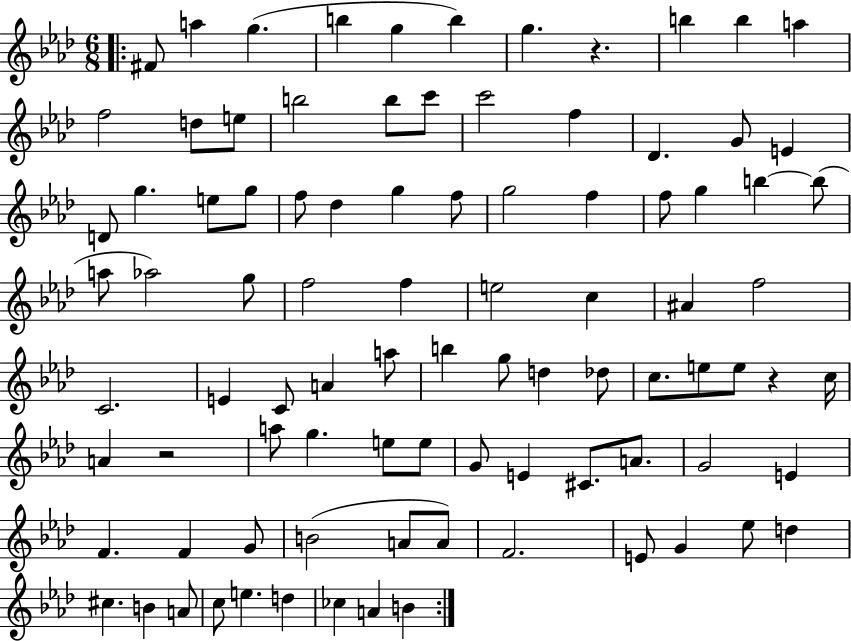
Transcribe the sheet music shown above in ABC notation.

X:1
T:
M:6/8
L:1/8
K:Ab
|: ^F =a2 (g3 | =b2 g2 =b2) | g3 z3 | =b2 =b2 =a2 |
f4 =d =e | =b4 =b c' | c'4 f2 | D3 G =E2 |
=D g3 =e g | f d2 g2 f | g4 f2 | f g2 =b2- (=b |
=a _a4) g | f4 f2 | =e4 c2 | ^A2 f4 |
C6 | =E2 C =A2 =a | =b2 g =d2 _d | c3/2 =e =e z2 c/2 |
=A2 z4 | =a g3 =e =e | G =E2 ^C3/2 =A3/2 | G4 =E2 |
F3 F2 G | (=B4 =A =A) | F6 | =E G2 _e =d2 |
^c3 =B2 =A | c =e3 =d2 | _c2 =A2 =B2 :|